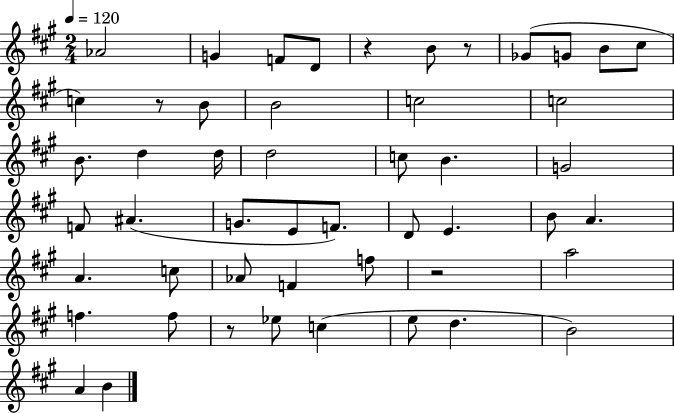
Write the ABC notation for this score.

X:1
T:
M:2/4
L:1/8
Q:1/4=120
K:A
_A4 | =G2 =F D | z2 B z | (_G =G B c |
=c2) z B | B4 | =c4 | =c4 |
B3/2 d2 d/2 | d4 | =c B3 | =G4 |
=F (^A3 | =G3/2 E =F3/2) | D E3 | B A3 |
A3 =c | _A =F2 =f | z4 | a4 |
=f3 =f | z _e (=c2 | e d3 | B4) |
A2 B2 |]